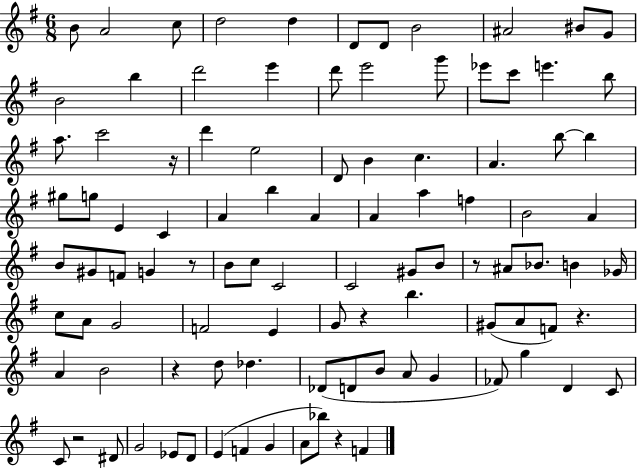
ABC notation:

X:1
T:
M:6/8
L:1/8
K:G
B A4 c | d4 d2 | D D B4 | ^A4 ^B G |
B4 b2 | d'4 e'2 | d' e'4 g' | _e' c' =e'3 b |
a3/2 c'4 z/2 | d'2 e4 | D B2 c3 | A3 b- b2 |
^g =g E2 C2 | A2 b2 A2 | A2 a2 =f2 | B4 A2 |
B ^G =F =G2 z | B c C4 | C4 ^G B | z ^A _B3/2 =B2 _G/2 |
c A G4 | =F4 E2 | G z2 b3 | (^G A =F) z3 |
A2 B4 | z2 d _d3 | (_D =D B A G2 | _F) g2 D2 C |
C z4 ^D | G4 _E D | (E2 =F2 G2 | A _b) z2 =F2 |]